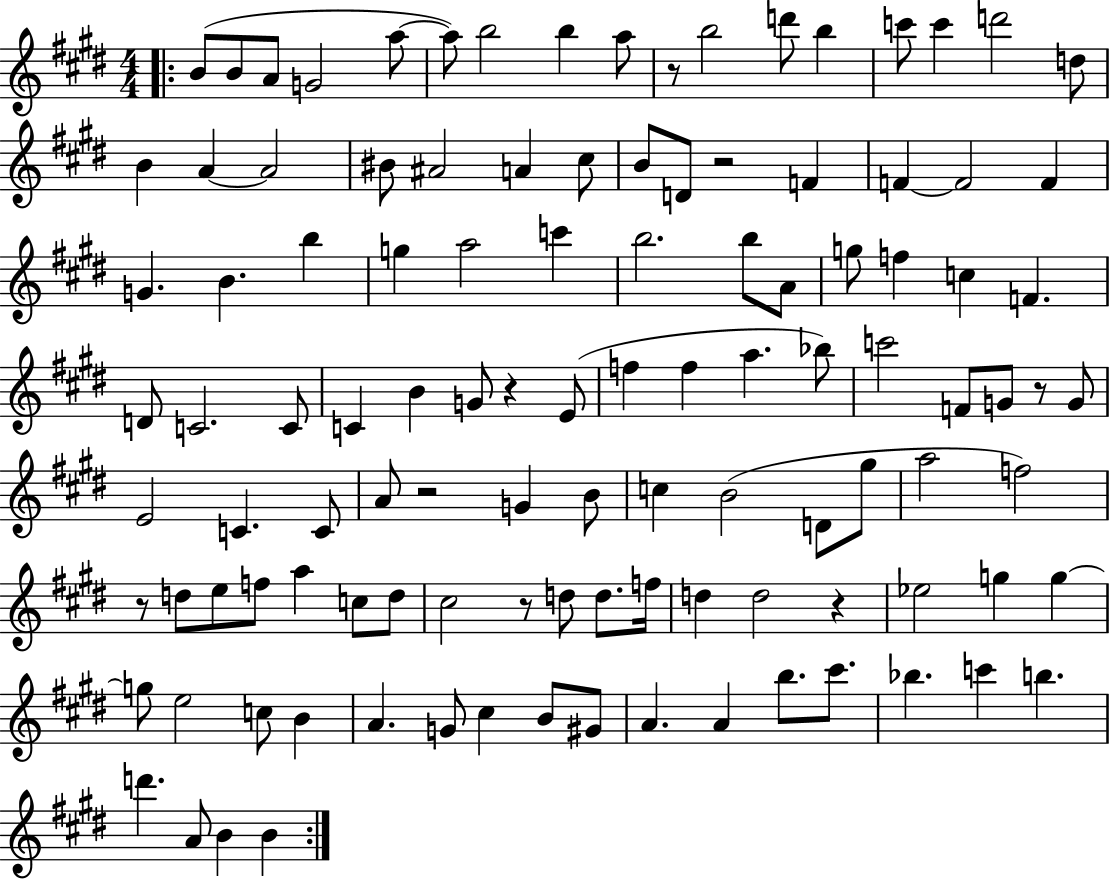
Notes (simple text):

B4/e B4/e A4/e G4/h A5/e A5/e B5/h B5/q A5/e R/e B5/h D6/e B5/q C6/e C6/q D6/h D5/e B4/q A4/q A4/h B#4/e A#4/h A4/q C#5/e B4/e D4/e R/h F4/q F4/q F4/h F4/q G4/q. B4/q. B5/q G5/q A5/h C6/q B5/h. B5/e A4/e G5/e F5/q C5/q F4/q. D4/e C4/h. C4/e C4/q B4/q G4/e R/q E4/e F5/q F5/q A5/q. Bb5/e C6/h F4/e G4/e R/e G4/e E4/h C4/q. C4/e A4/e R/h G4/q B4/e C5/q B4/h D4/e G#5/e A5/h F5/h R/e D5/e E5/e F5/e A5/q C5/e D5/e C#5/h R/e D5/e D5/e. F5/s D5/q D5/h R/q Eb5/h G5/q G5/q G5/e E5/h C5/e B4/q A4/q. G4/e C#5/q B4/e G#4/e A4/q. A4/q B5/e. C#6/e. Bb5/q. C6/q B5/q. D6/q. A4/e B4/q B4/q